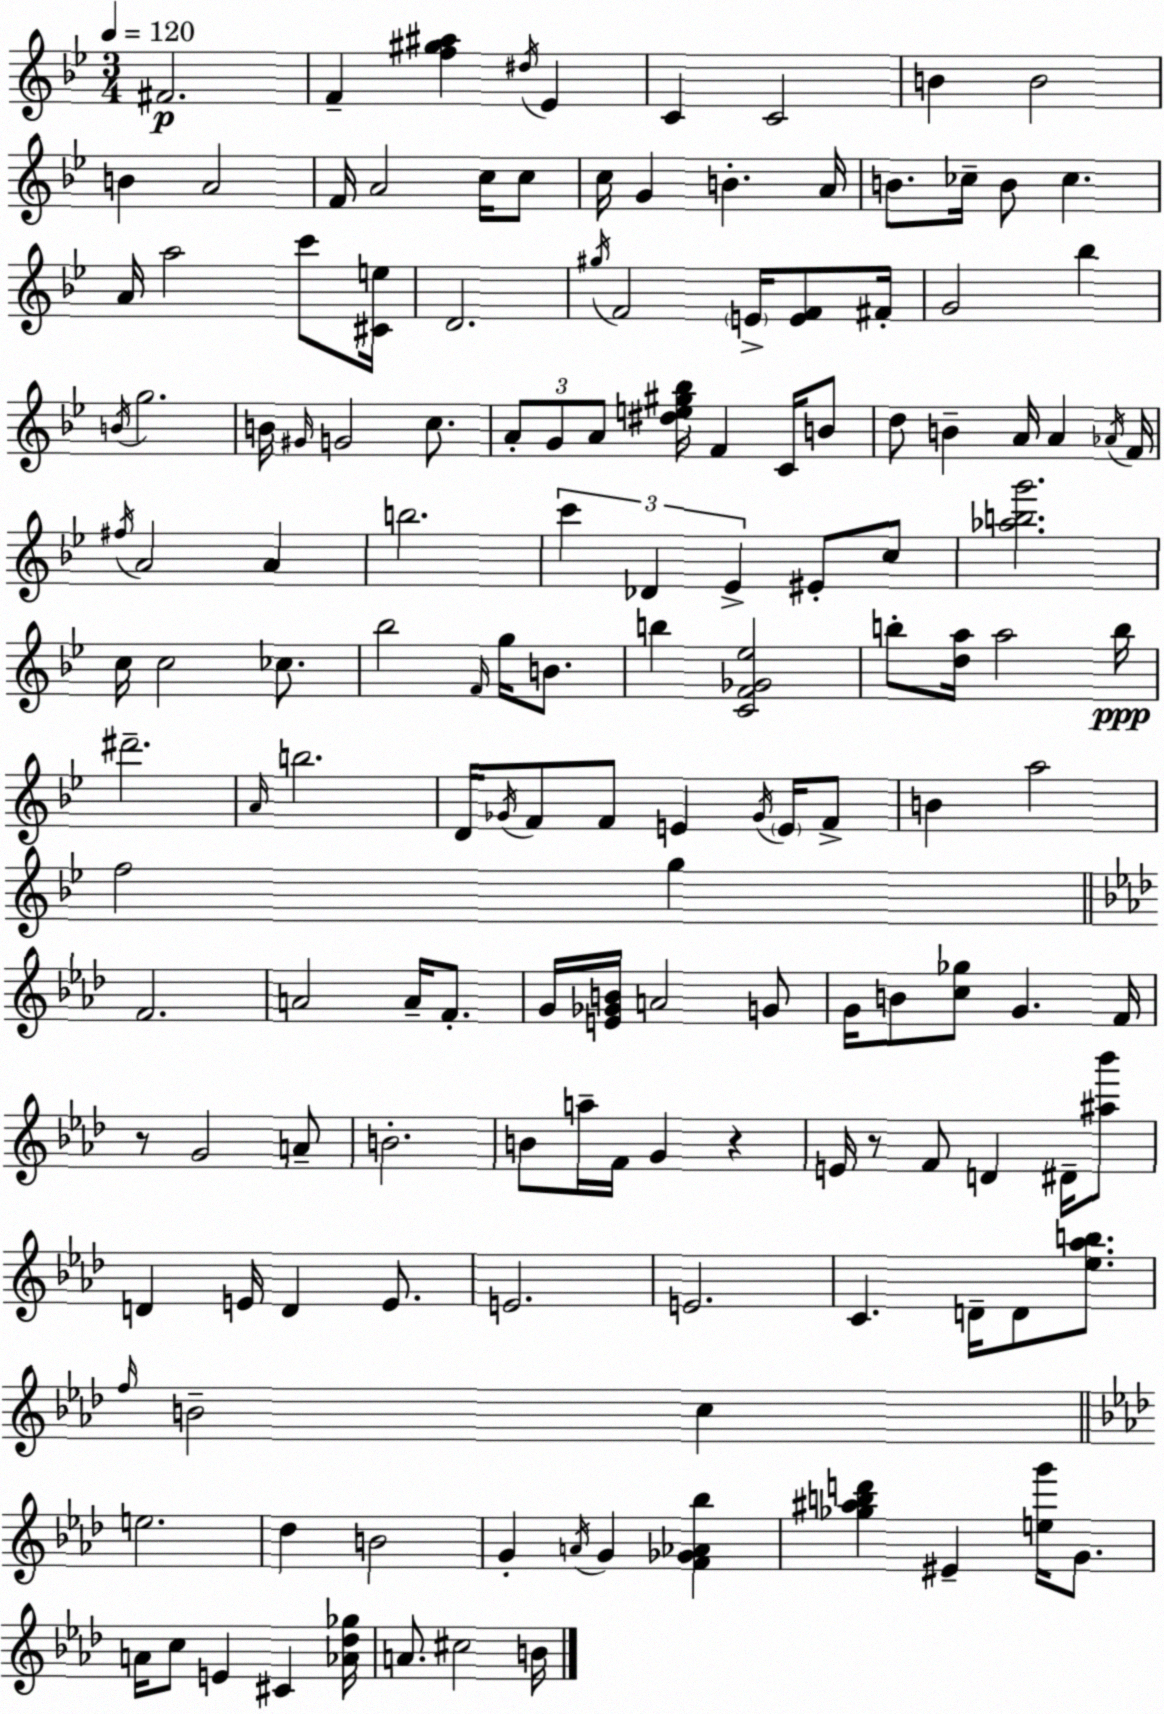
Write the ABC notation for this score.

X:1
T:
M:3/4
L:1/8
Q:1/4=120
K:Bb
!p!^F6 | !tenuto!F2 [f^g^a]2 {/^d/2} E2 | C2 C4 | =B2 =B4 |
=B2 A4 | F/2 A4 c/2 c | c/2 G2 .=B3 A/2 | =B3/2 !tenuto!_c/2 =B _c3 |
A/2 a4 c' [^C=e]/2 | D6 | {/^g/2} F4 !accent!=E/2 [=EF] .^F/2 | G4 b2 |
{/=B/2} g6 | =B/2 {^G/2} =G4 c3/2 | (3.A G A [^d=e^gb]/2 F2 C/2 =B | d !tenuto!=B2 A/2 A2 {/_A/2} F/2 |
{/^f/2} A4 A2 | =b6 | (3c'2 _D2 !accent!E2 .^E c | [_a=bg']6 |
c/2 c4 _c3/2 | b4 {F/2} g/2 =B3/2 | =b2 [CF_Ge]4 | .=b [da]/2 a4 !ppp!=b/2 |
!tenuto!^d'6 | {A/2} =b6 | D/2 {/_G/2} F F =E2 {/_G/2} =E/2 !accent!F | =B2 a4 |
f4 g2 ||
K:Fm
F6 | =A4 !tenuto!=A/2 .F3/2 | G/2 [=E_G=B]/2 =A4 =G | G/2 =B [c_g] =G3 F/2 |
z G4 !tenuto!=A | .=B6 | =B !tenuto!=a/2 F/2 G2 z2 | =E/2 z F =D2 !tenuto!^D/2 [^ab'] |
=D2 =E/2 =D2 =E3/2 | =E6 | =E6 | C3 !tenuto!=D/2 =D [ea=b]3/2 |
{f/2} !tenuto!=B4 c2 ||
K:Fm
=e6 | d2 =B4 | .G2 {/=A/2} G2 [F_G_Ab]2 | [_g^a=b=d']2 !tenuto!^E2 [=e=g']/2 =G3/2 |
=A/2 c =E2 ^C2 [_Ad_g]/2 | =A3/2 ^c4 =B/2 |]